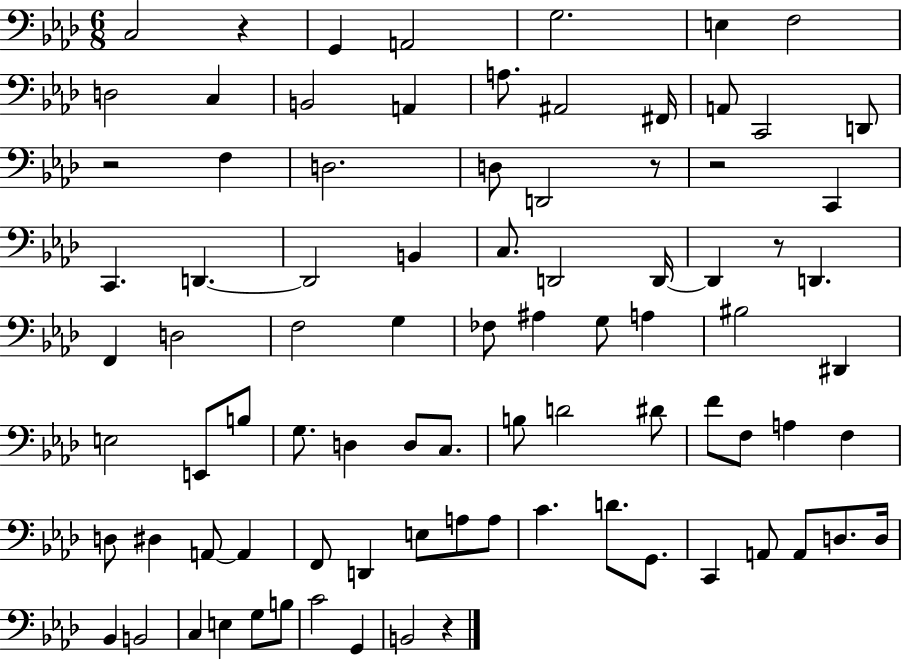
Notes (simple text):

C3/h R/q G2/q A2/h G3/h. E3/q F3/h D3/h C3/q B2/h A2/q A3/e. A#2/h F#2/s A2/e C2/h D2/e R/h F3/q D3/h. D3/e D2/h R/e R/h C2/q C2/q. D2/q. D2/h B2/q C3/e. D2/h D2/s D2/q R/e D2/q. F2/q D3/h F3/h G3/q Fb3/e A#3/q G3/e A3/q B#3/h D#2/q E3/h E2/e B3/e G3/e. D3/q D3/e C3/e. B3/e D4/h D#4/e F4/e F3/e A3/q F3/q D3/e D#3/q A2/e A2/q F2/e D2/q E3/e A3/e A3/e C4/q. D4/e. G2/e. C2/q A2/e A2/e D3/e. D3/s Bb2/q B2/h C3/q E3/q G3/e B3/e C4/h G2/q B2/h R/q